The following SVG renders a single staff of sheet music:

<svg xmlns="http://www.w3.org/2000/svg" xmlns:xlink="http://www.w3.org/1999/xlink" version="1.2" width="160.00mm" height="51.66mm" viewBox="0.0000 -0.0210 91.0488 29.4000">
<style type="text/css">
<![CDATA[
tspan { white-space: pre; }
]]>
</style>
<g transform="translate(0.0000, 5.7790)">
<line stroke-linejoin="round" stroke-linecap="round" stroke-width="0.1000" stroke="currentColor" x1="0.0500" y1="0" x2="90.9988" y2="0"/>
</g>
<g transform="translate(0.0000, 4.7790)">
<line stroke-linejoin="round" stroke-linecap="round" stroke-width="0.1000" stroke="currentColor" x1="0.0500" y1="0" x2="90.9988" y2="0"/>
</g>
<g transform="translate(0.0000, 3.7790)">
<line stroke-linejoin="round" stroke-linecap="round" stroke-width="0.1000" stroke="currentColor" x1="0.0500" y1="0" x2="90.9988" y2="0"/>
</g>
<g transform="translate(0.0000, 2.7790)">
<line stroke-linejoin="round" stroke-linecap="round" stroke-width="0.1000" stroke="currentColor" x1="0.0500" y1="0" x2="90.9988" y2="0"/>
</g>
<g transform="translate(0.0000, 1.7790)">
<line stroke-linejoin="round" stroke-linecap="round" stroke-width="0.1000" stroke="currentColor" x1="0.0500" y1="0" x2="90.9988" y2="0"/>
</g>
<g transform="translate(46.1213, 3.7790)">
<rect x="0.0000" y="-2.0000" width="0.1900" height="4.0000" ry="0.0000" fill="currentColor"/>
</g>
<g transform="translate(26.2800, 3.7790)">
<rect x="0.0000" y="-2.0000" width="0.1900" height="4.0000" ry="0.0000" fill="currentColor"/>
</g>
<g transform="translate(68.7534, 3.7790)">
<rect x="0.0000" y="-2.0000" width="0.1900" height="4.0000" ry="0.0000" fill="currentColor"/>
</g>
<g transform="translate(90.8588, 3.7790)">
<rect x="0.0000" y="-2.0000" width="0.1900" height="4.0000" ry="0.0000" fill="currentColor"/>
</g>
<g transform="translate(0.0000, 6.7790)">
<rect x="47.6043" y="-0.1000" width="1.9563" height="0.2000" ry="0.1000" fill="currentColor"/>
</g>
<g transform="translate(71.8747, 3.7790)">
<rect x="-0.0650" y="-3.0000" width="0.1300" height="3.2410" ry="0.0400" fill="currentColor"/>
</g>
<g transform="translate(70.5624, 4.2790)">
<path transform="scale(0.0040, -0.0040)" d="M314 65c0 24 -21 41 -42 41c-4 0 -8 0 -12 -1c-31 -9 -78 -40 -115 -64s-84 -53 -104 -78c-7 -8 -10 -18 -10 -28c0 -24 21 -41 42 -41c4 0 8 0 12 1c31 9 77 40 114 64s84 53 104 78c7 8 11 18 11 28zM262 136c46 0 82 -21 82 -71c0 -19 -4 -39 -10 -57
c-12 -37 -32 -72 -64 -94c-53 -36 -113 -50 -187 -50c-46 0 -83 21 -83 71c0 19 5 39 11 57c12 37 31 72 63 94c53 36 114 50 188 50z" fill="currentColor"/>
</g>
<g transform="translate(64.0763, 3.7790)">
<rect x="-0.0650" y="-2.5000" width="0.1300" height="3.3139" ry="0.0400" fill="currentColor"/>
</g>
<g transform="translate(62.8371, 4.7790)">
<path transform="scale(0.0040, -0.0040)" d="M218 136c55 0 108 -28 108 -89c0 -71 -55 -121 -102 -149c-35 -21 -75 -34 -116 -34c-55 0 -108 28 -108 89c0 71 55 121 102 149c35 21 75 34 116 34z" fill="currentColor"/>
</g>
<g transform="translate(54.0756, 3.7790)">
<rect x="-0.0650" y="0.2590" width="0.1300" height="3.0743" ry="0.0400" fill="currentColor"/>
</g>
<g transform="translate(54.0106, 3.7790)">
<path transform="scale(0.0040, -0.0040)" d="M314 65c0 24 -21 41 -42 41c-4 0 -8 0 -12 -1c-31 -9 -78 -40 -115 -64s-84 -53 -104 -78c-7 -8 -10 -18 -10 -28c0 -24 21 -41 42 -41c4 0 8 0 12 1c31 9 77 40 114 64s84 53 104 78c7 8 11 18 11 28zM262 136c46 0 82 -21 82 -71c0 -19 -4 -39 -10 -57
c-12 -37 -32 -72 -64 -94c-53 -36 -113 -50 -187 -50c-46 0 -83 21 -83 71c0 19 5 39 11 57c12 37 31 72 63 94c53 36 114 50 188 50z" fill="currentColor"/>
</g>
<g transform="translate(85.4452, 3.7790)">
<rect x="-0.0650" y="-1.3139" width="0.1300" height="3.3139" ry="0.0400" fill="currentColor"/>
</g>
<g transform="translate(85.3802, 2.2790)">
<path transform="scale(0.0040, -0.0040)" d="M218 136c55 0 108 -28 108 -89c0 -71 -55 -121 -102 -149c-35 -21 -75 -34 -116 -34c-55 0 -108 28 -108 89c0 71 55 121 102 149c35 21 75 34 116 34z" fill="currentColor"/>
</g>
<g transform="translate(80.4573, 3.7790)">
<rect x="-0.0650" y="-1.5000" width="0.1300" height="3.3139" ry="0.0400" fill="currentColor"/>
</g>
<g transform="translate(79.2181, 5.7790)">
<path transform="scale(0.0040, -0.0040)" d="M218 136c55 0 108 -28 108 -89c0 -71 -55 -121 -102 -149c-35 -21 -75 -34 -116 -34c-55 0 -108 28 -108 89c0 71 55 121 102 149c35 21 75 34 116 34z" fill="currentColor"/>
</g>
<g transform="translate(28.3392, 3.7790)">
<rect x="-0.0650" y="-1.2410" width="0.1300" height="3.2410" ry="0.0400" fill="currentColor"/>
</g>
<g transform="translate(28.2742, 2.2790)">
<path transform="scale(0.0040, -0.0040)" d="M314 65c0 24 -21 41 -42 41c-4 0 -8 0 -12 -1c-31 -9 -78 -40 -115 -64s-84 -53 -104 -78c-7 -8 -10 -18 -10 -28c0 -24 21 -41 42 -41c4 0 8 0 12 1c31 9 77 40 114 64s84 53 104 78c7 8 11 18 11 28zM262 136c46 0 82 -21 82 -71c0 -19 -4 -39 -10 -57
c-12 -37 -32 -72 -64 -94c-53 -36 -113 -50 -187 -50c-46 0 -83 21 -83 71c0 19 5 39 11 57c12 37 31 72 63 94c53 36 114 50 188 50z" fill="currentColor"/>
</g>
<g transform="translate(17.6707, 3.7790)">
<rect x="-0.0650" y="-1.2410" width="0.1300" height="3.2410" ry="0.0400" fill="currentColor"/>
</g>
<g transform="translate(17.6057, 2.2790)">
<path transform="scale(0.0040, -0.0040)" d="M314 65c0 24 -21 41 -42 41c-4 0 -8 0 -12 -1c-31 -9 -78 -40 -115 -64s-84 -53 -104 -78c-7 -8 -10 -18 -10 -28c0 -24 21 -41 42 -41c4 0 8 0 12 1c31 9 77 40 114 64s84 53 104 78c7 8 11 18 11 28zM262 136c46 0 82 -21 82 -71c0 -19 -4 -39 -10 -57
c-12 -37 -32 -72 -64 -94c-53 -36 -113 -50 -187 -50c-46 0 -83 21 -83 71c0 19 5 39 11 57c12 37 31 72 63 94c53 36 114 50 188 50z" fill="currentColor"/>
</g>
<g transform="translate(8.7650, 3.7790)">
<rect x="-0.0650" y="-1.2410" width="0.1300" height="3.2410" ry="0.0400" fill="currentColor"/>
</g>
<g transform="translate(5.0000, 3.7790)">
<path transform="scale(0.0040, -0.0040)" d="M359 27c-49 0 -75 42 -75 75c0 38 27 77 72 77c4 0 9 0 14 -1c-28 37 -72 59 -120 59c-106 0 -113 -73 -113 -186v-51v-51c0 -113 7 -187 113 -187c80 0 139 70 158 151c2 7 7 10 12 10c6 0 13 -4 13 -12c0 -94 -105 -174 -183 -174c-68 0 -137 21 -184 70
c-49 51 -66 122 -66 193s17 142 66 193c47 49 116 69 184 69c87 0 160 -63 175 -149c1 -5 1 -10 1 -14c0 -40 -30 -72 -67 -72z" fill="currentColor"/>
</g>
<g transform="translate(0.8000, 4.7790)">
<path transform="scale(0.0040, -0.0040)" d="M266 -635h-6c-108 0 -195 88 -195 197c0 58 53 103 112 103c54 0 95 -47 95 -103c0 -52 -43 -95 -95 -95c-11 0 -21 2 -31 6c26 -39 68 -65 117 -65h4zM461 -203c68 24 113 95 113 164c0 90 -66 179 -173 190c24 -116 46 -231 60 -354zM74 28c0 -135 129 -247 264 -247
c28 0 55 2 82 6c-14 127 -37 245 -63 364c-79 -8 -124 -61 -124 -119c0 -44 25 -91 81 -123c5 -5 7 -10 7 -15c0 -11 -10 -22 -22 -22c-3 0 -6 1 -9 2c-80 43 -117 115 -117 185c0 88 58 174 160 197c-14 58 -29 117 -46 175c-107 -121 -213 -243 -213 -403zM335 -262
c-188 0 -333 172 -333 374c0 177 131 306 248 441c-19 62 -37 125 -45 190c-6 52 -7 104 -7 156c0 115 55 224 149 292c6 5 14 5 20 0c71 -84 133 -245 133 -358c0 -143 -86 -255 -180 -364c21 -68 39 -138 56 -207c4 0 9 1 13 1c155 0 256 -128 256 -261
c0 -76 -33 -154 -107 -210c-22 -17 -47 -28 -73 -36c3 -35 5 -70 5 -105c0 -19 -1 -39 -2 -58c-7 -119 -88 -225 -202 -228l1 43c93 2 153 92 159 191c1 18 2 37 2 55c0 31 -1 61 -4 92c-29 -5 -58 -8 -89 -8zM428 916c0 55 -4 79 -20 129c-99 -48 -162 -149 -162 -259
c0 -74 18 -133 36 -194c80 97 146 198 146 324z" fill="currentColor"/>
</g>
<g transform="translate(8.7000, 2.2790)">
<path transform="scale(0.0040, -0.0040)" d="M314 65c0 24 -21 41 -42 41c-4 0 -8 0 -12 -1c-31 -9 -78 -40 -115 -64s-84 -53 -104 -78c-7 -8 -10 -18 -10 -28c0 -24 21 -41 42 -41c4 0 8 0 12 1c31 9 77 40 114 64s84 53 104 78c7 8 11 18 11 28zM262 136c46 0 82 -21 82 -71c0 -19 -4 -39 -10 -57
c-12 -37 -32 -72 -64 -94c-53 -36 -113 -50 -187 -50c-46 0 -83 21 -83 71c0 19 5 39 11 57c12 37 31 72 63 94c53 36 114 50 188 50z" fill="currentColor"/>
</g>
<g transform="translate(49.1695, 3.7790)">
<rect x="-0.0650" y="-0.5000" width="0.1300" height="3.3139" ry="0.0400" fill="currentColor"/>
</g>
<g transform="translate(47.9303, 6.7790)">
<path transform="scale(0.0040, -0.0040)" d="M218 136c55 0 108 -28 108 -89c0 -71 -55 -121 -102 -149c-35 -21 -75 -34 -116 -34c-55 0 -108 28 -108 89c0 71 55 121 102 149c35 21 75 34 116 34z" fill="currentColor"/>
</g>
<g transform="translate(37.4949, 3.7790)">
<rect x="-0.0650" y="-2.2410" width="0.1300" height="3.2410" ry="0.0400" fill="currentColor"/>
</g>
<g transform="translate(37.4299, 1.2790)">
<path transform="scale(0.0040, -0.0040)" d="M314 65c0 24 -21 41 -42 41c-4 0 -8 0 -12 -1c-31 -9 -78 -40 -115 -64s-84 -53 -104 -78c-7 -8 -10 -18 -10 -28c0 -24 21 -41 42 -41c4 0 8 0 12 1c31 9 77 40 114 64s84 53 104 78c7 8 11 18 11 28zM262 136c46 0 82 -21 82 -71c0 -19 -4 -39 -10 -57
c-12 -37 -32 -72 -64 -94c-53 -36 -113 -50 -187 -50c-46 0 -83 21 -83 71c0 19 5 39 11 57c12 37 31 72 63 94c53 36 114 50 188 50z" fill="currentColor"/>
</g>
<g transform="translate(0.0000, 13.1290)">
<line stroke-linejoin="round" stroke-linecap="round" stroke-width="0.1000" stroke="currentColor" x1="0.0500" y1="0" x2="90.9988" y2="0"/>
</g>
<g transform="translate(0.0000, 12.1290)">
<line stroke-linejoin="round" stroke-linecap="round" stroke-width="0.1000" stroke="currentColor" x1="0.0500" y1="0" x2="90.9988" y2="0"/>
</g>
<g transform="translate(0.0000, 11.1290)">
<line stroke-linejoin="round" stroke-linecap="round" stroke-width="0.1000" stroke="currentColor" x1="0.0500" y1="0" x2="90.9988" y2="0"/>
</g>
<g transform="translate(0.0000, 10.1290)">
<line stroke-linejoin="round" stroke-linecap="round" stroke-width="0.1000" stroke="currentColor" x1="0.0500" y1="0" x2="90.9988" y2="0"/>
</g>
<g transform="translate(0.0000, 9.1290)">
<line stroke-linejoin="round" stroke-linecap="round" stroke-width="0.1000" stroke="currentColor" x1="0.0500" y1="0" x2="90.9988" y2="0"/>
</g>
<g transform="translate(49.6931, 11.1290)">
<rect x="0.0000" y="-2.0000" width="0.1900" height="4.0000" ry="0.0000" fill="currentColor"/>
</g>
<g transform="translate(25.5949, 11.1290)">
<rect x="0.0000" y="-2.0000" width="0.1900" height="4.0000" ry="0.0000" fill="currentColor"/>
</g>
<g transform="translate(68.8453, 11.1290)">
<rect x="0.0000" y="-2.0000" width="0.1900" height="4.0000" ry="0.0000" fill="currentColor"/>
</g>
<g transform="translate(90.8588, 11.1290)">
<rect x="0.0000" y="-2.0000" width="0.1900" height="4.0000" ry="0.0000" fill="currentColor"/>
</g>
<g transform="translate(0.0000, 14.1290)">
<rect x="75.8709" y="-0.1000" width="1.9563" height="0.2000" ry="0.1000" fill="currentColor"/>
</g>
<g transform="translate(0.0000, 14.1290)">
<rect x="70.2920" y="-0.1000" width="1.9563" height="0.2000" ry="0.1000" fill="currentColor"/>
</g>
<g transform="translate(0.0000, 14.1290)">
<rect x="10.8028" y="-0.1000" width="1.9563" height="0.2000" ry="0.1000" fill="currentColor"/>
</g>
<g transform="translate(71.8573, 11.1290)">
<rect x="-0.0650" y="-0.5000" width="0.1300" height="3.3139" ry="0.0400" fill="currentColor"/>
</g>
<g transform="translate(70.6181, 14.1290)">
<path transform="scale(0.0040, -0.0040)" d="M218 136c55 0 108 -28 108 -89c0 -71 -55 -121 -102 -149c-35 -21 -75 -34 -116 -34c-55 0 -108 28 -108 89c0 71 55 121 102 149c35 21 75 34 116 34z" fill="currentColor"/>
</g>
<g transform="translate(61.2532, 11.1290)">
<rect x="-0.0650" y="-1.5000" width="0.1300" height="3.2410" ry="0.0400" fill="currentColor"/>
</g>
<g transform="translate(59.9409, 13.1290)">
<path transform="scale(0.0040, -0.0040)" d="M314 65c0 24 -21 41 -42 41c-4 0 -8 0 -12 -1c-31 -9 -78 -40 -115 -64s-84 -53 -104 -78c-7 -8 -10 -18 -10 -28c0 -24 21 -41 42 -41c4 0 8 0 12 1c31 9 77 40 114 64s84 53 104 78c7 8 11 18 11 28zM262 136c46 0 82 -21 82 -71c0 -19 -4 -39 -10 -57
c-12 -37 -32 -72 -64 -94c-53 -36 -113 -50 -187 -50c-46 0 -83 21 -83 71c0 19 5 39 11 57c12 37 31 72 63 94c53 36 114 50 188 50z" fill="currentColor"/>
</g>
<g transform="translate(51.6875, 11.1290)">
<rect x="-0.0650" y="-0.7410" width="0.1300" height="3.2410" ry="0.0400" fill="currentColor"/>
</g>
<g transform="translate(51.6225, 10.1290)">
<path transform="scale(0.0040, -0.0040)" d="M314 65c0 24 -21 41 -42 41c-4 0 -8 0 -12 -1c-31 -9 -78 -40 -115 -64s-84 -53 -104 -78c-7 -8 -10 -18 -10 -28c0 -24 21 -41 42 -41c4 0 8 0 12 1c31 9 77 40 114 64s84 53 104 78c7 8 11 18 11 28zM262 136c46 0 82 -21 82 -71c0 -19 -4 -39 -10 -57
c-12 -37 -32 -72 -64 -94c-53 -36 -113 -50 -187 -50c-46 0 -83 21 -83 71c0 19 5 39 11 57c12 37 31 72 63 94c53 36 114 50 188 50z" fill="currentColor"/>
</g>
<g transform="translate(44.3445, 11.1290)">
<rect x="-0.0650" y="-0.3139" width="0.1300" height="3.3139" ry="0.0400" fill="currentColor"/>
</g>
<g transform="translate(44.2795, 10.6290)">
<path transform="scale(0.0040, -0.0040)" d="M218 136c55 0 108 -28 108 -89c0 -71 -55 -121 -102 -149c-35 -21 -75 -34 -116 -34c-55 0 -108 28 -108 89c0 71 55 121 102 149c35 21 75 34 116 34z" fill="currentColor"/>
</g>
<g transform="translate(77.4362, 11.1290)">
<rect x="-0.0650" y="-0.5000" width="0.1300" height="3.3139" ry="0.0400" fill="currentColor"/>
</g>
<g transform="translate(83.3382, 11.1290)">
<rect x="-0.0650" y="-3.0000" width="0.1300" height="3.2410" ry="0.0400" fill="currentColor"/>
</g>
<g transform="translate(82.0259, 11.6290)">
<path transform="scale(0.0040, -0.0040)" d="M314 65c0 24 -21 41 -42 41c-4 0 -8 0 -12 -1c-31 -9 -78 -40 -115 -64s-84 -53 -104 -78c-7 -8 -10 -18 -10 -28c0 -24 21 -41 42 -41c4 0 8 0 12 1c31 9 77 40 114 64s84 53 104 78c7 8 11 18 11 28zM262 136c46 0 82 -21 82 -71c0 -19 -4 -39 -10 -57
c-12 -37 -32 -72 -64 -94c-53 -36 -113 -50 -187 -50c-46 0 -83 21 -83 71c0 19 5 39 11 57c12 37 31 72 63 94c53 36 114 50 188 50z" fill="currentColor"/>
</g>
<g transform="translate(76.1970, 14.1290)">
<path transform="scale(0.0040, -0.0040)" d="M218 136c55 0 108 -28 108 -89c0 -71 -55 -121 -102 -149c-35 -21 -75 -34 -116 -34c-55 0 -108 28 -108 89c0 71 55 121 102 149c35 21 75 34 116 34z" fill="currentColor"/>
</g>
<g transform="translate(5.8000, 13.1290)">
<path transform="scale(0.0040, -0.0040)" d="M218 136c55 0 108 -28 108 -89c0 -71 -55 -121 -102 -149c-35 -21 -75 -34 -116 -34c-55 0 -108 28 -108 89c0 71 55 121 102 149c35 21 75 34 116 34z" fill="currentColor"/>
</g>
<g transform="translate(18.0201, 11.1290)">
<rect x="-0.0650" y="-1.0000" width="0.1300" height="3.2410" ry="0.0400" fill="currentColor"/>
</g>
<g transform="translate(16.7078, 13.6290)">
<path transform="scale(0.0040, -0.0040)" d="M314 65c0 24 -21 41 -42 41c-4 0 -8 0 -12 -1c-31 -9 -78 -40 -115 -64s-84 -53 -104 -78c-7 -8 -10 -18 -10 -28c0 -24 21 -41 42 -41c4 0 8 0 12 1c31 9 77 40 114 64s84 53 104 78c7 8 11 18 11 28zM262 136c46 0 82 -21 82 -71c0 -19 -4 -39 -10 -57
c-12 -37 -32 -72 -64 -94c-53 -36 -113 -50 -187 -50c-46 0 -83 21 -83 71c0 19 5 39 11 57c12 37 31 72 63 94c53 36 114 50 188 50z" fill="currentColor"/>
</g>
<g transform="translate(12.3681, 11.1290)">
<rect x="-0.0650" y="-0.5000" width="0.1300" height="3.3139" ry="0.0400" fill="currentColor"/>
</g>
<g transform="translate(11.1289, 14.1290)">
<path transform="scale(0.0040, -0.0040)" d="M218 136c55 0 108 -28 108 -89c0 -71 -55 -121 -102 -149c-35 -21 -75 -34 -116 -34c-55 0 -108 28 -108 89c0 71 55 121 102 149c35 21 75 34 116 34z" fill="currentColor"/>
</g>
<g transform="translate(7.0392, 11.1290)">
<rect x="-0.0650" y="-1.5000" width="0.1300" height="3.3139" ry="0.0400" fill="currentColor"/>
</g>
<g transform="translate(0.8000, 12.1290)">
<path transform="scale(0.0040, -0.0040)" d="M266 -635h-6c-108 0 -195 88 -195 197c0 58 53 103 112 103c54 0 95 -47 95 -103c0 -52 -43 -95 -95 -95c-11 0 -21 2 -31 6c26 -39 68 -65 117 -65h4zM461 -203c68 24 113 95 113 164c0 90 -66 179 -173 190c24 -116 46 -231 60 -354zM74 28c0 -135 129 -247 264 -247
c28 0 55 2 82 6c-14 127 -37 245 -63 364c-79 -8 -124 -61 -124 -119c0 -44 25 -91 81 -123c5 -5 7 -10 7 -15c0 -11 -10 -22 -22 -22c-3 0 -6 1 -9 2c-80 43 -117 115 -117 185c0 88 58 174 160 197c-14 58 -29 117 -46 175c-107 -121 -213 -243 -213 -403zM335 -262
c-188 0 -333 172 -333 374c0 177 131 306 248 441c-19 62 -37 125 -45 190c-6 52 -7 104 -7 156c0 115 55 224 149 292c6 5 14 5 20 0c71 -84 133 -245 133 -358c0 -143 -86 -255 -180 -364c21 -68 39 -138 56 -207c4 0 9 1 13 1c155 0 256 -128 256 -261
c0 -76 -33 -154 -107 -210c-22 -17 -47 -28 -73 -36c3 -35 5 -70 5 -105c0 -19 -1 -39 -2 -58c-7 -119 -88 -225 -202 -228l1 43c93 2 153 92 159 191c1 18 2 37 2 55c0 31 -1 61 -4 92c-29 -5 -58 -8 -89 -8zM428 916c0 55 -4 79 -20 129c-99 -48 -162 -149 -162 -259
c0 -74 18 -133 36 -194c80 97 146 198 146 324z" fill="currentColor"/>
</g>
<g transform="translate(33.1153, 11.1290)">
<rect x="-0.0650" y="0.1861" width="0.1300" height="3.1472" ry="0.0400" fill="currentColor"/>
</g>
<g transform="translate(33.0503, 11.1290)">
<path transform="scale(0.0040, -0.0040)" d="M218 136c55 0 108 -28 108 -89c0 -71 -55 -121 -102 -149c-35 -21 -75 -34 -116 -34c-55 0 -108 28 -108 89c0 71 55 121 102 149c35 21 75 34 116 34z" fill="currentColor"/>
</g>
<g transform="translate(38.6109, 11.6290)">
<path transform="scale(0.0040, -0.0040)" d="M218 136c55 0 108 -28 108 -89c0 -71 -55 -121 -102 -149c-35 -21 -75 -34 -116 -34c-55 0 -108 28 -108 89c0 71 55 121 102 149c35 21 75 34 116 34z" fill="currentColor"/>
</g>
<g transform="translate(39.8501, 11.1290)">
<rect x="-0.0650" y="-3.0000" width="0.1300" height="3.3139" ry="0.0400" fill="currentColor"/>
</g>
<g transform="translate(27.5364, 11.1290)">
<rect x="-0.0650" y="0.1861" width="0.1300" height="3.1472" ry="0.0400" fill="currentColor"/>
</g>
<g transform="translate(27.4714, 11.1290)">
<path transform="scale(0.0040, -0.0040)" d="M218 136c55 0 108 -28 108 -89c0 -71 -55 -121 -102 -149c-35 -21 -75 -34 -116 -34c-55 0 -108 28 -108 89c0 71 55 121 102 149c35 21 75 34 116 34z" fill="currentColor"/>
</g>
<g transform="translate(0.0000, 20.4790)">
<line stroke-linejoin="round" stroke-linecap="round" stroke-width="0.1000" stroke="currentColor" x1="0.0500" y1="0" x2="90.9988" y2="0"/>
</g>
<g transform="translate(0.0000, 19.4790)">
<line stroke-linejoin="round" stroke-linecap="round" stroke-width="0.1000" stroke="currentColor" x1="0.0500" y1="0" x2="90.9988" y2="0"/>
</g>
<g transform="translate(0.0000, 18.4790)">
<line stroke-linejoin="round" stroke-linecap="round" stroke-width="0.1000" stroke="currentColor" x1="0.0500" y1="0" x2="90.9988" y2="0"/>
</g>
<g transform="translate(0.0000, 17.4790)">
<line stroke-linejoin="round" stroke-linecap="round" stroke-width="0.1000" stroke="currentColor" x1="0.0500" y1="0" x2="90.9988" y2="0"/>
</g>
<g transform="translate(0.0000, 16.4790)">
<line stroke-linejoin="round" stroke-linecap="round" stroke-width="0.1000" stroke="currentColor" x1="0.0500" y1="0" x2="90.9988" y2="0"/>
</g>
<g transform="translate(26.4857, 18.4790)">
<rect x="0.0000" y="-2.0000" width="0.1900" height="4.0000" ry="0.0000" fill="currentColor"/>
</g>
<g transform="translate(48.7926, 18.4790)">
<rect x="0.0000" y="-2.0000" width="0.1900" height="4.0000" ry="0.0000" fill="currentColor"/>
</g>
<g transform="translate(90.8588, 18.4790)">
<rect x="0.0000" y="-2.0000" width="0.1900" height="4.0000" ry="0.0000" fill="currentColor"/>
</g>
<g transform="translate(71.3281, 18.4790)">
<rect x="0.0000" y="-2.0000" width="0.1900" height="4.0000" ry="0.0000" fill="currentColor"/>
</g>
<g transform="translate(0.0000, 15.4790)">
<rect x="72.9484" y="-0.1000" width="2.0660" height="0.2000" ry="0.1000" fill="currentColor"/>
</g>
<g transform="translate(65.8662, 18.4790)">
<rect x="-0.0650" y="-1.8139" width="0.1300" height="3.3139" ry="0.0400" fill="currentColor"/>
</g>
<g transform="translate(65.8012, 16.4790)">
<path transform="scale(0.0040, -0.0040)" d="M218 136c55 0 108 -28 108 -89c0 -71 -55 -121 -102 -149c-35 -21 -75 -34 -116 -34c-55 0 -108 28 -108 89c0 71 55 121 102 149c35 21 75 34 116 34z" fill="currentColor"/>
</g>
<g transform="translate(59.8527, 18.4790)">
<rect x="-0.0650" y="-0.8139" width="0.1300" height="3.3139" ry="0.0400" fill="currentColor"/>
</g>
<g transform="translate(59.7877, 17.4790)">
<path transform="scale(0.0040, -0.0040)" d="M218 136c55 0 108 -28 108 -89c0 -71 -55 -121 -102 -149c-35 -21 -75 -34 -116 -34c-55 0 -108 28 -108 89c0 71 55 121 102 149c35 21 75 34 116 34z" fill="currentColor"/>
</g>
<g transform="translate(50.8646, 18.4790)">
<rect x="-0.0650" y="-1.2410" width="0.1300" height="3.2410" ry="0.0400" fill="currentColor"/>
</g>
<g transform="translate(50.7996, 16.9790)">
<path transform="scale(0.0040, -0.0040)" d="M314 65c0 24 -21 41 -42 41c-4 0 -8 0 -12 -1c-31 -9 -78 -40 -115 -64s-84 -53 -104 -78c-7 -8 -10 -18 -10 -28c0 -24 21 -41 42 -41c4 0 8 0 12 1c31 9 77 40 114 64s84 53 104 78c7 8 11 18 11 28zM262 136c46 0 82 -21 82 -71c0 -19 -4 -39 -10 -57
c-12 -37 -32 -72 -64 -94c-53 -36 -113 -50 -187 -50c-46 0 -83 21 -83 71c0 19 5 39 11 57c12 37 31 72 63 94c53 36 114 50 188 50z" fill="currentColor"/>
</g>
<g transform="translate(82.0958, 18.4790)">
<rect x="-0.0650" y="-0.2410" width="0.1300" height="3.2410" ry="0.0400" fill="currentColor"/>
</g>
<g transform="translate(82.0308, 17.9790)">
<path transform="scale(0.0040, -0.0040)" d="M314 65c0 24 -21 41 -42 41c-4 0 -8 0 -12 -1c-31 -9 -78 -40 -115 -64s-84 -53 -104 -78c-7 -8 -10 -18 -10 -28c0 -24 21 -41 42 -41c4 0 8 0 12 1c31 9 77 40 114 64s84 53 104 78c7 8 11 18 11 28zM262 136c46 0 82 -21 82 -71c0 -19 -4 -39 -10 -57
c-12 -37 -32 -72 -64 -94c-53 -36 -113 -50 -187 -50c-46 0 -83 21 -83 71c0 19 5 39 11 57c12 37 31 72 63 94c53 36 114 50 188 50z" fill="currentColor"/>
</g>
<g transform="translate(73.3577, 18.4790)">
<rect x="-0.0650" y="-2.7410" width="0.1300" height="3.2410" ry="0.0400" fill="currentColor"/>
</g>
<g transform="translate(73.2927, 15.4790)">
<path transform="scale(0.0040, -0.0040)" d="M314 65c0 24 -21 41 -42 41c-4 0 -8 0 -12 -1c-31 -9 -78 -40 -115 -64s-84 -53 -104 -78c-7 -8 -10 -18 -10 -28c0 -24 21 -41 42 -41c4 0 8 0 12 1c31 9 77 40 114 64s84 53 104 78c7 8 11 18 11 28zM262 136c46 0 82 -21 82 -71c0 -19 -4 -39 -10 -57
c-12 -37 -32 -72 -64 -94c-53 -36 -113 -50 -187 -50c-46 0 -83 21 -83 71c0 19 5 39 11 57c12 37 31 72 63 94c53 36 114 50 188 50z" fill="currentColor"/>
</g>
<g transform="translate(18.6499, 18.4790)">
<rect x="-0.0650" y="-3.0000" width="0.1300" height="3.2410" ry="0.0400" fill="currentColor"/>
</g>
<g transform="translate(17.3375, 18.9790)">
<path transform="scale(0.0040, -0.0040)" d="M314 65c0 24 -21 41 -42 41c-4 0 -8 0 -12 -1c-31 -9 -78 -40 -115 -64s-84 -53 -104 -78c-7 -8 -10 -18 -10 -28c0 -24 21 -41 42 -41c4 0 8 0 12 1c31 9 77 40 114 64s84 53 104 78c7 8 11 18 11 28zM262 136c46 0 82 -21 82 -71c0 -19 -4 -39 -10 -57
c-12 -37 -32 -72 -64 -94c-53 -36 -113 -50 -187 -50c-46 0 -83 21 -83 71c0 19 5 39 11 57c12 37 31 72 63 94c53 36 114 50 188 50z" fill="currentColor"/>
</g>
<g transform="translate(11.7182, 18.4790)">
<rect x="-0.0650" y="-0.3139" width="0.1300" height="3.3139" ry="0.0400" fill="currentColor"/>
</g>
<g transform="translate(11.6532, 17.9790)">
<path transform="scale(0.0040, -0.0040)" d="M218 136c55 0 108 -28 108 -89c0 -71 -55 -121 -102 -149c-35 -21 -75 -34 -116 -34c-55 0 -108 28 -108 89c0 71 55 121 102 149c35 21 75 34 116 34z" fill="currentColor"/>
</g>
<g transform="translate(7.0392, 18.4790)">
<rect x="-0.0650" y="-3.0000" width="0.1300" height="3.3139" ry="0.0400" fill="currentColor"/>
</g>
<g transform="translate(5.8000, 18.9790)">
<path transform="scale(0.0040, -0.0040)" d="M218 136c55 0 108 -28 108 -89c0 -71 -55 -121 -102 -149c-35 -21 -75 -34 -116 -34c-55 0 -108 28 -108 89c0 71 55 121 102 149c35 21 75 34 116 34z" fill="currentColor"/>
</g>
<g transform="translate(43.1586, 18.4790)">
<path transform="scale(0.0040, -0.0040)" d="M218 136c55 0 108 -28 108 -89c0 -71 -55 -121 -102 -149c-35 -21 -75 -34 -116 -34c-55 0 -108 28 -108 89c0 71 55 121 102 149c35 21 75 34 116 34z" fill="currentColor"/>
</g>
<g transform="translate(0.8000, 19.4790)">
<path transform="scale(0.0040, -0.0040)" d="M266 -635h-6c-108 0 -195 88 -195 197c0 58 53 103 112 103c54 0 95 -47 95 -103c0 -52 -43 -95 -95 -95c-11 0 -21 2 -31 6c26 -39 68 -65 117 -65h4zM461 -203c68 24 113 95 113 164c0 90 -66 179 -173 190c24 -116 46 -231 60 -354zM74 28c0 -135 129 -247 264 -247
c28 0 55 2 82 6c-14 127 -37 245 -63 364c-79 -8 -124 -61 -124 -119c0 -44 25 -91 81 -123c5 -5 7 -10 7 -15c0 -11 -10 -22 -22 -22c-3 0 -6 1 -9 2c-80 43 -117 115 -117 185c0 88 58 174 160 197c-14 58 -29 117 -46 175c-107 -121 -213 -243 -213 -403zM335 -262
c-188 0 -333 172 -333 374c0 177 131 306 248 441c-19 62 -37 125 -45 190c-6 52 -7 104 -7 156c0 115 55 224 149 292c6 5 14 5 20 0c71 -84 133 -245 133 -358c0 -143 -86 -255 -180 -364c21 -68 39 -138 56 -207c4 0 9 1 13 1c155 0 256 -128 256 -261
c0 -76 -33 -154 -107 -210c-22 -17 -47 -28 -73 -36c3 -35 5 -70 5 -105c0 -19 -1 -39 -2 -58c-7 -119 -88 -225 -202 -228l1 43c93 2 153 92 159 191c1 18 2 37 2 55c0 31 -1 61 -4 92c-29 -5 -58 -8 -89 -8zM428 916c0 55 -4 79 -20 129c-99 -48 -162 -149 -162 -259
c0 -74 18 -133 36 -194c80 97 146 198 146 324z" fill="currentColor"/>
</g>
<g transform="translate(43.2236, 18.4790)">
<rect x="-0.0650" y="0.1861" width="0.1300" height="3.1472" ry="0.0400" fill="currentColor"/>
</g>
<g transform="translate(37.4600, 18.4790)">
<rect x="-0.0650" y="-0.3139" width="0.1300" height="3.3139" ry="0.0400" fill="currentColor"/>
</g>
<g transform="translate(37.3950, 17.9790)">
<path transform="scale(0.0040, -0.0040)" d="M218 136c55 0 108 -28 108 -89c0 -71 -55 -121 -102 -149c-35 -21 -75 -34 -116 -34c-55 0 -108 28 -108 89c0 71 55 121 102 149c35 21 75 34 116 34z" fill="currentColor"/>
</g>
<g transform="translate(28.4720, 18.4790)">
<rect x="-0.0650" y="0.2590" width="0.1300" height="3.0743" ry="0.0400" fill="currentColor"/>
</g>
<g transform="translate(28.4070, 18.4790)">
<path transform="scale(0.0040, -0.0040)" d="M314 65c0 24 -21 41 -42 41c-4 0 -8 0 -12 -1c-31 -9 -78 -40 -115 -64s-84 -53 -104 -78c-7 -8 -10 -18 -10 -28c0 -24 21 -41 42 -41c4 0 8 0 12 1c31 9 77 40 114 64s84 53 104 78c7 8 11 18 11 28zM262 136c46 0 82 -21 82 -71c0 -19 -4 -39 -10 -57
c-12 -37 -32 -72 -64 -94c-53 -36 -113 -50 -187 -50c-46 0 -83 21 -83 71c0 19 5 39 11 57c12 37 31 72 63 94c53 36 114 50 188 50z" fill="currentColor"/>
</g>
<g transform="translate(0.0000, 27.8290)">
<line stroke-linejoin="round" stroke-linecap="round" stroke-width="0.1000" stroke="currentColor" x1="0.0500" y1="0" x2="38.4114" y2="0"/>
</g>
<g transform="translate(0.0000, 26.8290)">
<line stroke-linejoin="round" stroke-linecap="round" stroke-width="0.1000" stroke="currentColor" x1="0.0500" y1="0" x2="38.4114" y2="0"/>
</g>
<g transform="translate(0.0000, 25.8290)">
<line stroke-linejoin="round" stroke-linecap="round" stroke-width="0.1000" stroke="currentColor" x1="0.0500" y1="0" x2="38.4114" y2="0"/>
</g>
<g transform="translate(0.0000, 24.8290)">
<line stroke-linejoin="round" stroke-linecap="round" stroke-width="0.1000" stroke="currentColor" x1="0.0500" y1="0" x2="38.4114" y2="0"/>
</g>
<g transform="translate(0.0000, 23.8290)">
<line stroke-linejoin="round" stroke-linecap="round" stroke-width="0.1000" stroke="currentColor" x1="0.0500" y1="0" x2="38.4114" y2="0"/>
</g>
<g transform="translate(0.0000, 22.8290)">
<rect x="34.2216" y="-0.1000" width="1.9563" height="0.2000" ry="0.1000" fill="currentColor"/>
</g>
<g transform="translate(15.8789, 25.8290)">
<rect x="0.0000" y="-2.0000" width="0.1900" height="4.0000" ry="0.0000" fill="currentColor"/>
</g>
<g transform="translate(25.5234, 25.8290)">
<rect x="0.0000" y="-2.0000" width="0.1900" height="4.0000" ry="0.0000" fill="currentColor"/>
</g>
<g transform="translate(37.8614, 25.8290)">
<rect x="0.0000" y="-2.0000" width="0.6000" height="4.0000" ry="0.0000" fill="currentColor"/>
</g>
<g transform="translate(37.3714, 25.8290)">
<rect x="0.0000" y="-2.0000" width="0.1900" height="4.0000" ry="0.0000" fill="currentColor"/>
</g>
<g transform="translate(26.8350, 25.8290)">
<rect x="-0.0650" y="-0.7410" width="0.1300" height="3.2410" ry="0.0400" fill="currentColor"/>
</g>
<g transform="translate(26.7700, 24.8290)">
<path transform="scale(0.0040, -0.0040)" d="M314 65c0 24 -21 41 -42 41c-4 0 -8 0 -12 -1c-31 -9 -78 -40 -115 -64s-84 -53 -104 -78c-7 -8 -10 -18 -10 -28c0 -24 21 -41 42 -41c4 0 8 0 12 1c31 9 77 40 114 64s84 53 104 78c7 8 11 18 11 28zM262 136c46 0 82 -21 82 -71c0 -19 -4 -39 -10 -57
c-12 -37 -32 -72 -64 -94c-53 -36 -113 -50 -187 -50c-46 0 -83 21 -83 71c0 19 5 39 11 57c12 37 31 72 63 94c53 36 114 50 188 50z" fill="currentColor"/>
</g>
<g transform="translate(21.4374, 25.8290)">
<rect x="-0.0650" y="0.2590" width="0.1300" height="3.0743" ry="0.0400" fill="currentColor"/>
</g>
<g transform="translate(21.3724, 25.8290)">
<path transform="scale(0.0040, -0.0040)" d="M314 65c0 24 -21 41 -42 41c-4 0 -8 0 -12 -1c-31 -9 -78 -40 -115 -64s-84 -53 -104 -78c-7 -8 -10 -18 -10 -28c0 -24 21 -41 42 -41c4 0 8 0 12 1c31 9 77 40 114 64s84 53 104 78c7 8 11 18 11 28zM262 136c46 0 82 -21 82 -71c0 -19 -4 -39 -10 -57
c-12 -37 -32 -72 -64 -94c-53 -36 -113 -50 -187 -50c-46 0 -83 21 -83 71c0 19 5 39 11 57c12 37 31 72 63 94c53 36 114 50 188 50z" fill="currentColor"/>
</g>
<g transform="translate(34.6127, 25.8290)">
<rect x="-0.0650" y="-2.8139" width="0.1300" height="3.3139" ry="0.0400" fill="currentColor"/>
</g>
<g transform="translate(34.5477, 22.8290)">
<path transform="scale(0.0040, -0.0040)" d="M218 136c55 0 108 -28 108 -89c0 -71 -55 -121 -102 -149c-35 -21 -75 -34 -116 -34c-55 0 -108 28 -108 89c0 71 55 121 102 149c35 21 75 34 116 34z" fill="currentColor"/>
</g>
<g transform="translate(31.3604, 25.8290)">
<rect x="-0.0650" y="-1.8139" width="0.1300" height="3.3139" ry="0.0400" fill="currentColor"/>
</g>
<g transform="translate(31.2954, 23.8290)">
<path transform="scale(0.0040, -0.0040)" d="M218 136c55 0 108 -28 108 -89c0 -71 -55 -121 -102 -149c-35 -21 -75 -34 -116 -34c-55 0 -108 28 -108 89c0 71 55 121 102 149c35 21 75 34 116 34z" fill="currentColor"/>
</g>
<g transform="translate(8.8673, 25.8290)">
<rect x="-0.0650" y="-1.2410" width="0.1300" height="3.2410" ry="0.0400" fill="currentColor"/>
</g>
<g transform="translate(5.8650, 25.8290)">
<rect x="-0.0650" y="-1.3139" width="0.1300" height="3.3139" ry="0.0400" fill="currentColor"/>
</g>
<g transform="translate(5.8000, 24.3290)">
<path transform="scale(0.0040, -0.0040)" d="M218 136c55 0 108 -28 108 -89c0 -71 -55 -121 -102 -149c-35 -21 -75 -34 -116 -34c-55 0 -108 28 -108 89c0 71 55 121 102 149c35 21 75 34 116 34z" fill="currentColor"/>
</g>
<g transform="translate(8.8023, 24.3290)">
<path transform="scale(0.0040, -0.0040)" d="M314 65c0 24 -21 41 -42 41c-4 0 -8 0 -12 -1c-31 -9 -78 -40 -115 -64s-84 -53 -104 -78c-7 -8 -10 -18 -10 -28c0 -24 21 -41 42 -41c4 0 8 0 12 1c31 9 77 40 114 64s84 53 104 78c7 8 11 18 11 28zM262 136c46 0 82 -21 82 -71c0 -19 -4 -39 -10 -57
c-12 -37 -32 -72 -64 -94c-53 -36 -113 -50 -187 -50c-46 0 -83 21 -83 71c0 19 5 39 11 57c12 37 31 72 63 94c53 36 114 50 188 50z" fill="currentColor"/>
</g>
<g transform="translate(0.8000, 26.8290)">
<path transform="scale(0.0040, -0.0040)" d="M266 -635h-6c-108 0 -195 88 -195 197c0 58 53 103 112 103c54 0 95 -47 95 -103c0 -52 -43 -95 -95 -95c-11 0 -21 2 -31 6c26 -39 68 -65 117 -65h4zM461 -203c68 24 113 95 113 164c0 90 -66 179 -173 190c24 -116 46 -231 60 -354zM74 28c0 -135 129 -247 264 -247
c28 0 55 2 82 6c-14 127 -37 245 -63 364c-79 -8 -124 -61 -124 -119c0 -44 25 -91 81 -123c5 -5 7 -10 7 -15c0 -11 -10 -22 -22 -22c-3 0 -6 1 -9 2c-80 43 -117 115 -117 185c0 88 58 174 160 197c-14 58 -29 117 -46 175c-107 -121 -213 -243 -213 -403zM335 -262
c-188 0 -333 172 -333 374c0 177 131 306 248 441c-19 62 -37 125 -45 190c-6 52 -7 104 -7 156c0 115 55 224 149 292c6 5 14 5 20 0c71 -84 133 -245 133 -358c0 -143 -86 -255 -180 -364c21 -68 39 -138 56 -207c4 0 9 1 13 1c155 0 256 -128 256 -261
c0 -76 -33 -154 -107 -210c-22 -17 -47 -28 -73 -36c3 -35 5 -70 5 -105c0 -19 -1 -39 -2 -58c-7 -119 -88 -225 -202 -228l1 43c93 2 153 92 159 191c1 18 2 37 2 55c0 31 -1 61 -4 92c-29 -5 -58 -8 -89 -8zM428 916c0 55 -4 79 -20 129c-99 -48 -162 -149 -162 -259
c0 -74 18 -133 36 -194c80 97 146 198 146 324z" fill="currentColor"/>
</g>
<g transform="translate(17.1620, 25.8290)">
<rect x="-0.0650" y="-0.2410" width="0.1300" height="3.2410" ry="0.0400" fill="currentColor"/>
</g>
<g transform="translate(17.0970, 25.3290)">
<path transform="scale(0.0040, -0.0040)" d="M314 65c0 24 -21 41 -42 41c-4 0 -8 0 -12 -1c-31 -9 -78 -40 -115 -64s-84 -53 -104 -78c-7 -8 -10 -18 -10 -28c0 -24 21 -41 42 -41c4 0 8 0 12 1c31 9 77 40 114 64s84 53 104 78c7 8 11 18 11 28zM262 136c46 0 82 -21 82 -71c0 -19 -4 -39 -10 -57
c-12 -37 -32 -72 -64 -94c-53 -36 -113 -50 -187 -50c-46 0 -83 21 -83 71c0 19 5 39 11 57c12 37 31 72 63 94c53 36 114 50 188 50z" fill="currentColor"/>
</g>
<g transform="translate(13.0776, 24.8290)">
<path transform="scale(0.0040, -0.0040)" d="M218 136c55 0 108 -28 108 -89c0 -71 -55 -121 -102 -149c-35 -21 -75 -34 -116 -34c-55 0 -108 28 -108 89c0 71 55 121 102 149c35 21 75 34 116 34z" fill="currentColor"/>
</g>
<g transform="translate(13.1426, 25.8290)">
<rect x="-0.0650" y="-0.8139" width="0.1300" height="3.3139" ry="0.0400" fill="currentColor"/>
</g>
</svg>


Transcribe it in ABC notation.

X:1
T:
M:C
L:1/8
K:C
e4 e4 | e4 g4 | C2 B4 G2 | A4 E2 e2 |
E2 C2 D4 | B2 B2 A2 c2 | d4 E4 | C2 C2 A4 |
A2 c2 A4 | B4 c2 B2 | e4 d2 f2 | a4 c4 |
e2 e4 d2 | c4 B4 | d4 f2 a2 |]